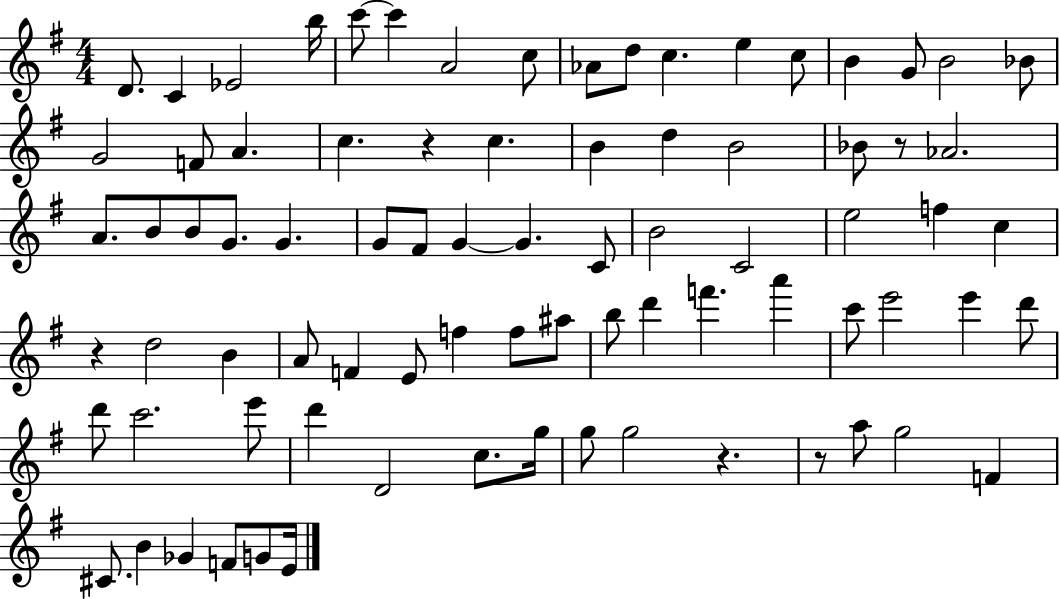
{
  \clef treble
  \numericTimeSignature
  \time 4/4
  \key g \major
  d'8. c'4 ees'2 b''16 | c'''8~ c'''4 a'2 c''8 | aes'8 d''8 c''4. e''4 c''8 | b'4 g'8 b'2 bes'8 | \break g'2 f'8 a'4. | c''4. r4 c''4. | b'4 d''4 b'2 | bes'8 r8 aes'2. | \break a'8. b'8 b'8 g'8. g'4. | g'8 fis'8 g'4~ g'4. c'8 | b'2 c'2 | e''2 f''4 c''4 | \break r4 d''2 b'4 | a'8 f'4 e'8 f''4 f''8 ais''8 | b''8 d'''4 f'''4. a'''4 | c'''8 e'''2 e'''4 d'''8 | \break d'''8 c'''2. e'''8 | d'''4 d'2 c''8. g''16 | g''8 g''2 r4. | r8 a''8 g''2 f'4 | \break cis'8. b'4 ges'4 f'8 g'8 e'16 | \bar "|."
}